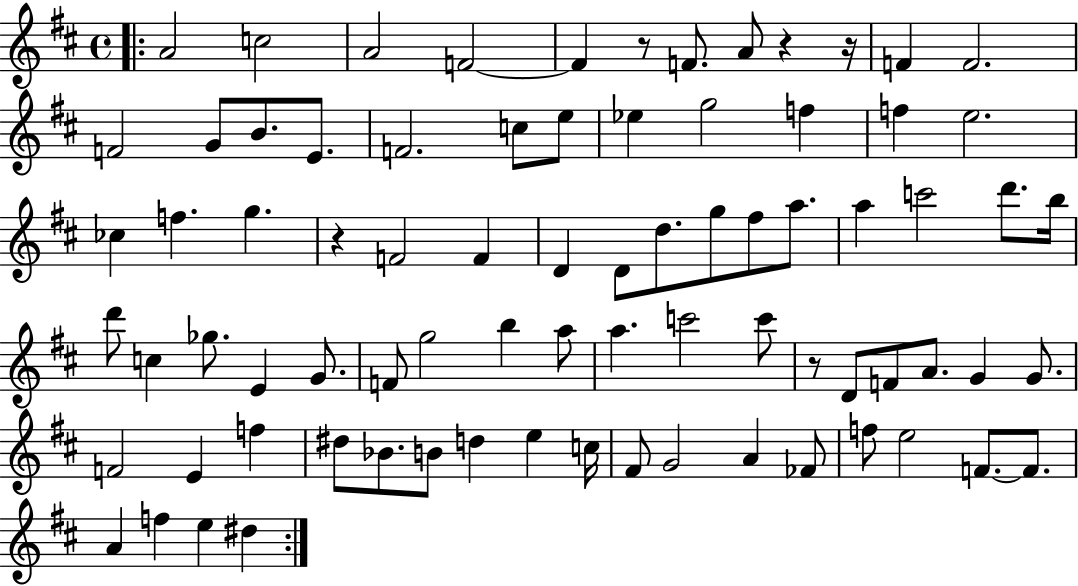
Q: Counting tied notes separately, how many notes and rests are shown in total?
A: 79